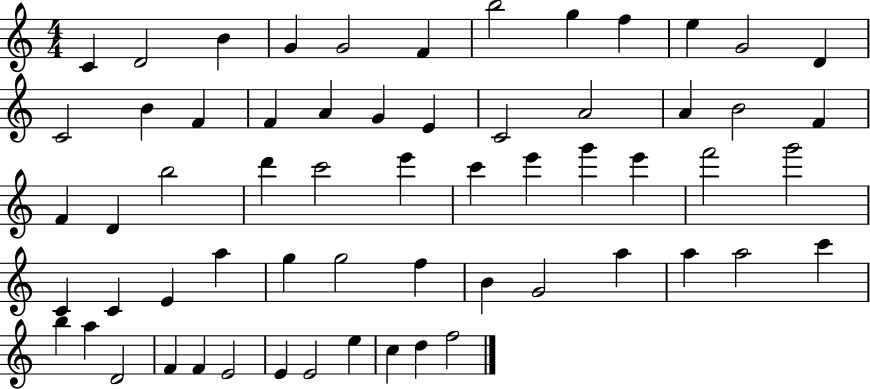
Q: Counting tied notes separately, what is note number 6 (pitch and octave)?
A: F4